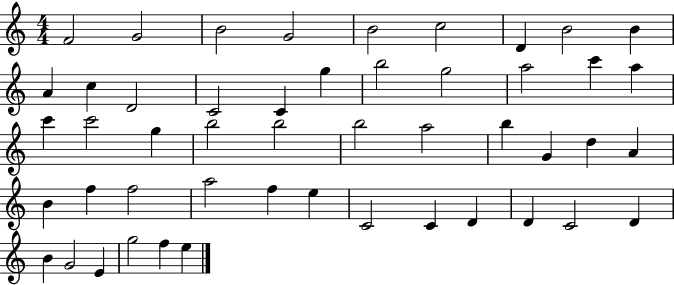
F4/h G4/h B4/h G4/h B4/h C5/h D4/q B4/h B4/q A4/q C5/q D4/h C4/h C4/q G5/q B5/h G5/h A5/h C6/q A5/q C6/q C6/h G5/q B5/h B5/h B5/h A5/h B5/q G4/q D5/q A4/q B4/q F5/q F5/h A5/h F5/q E5/q C4/h C4/q D4/q D4/q C4/h D4/q B4/q G4/h E4/q G5/h F5/q E5/q